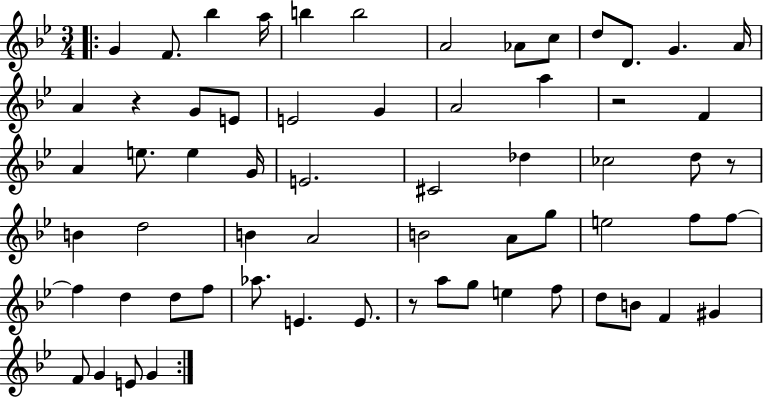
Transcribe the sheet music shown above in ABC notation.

X:1
T:
M:3/4
L:1/8
K:Bb
|: G2 F3/2 b2 a/2 | =b2 =b4 | A4 _A c | d D3/2 G3 A/2 |
A2 z2 G =E | =E4 G2 | A4 a2 | z4 F2 |
A2 =e3/2 =e2 G/2 | =E6 | ^C4 _d2 | _c4 d z |
=B2 d4 | =B2 A4 | =B4 A g | =e4 f f- |
f2 d2 d f | _a3/2 =E3 =E3/2 | z a g =e2 f | d =B F2 ^G2 |
F G2 =E G2 :|